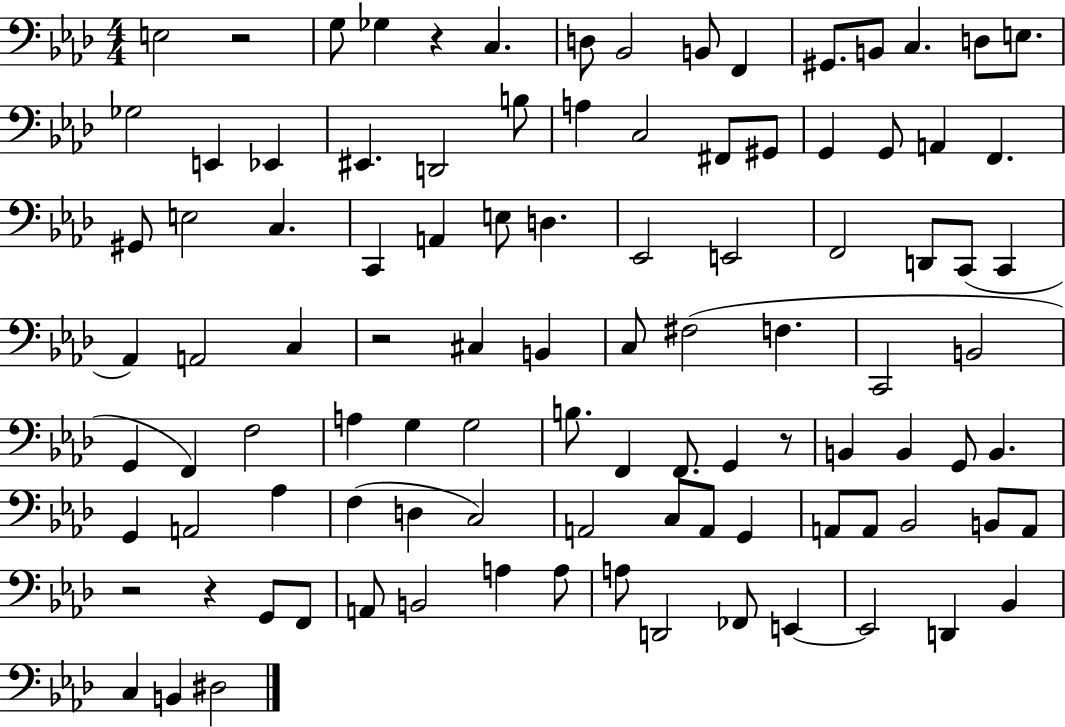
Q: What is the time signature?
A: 4/4